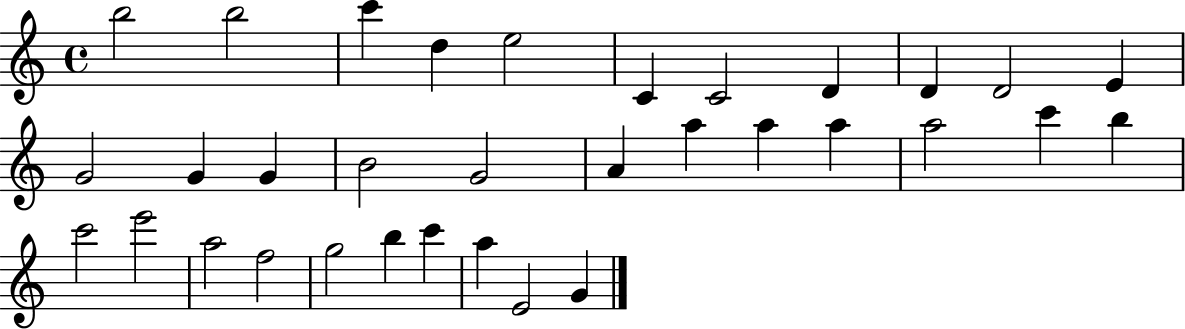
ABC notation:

X:1
T:
M:C
L:1/8
K:C
b4 b4 | c'2 d2 e4 | C2 C4 D2 | D2 D4 E2 |
G4 G2 G2 | B4 G4 | A2 a2 a2 a2 | a4 c'2 b2 |
c'4 e'4 | a4 f4 | g4 b2 c'2 | a2 E4 G2 |]